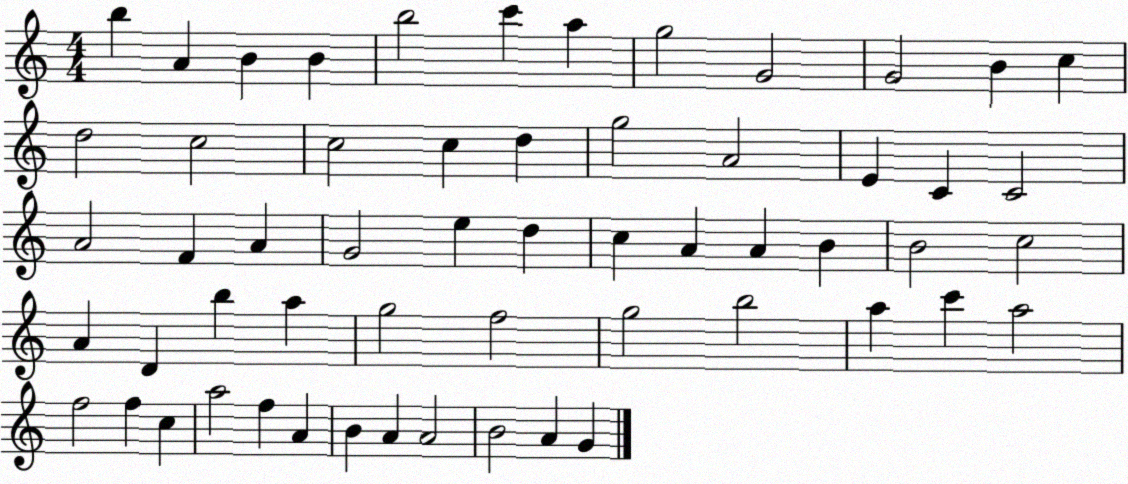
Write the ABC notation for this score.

X:1
T:
M:4/4
L:1/8
K:C
b2 A2 B2 B2 | b4 c'2 a2 | g4 G4 | G4 B2 c2 |
d4 c4 | c4 c2 d2 | g4 A4 | E2 C2 C4 |
A4 F2 A2 | G4 e2 d2 | c2 A2 A2 B2 | B4 c4 |
A2 D2 b2 a2 | g4 f4 | g4 b4 | a2 c'2 a4 |
f4 f2 c2 | a4 f2 A2 | B2 A2 A4 | B4 A2 G2 |]